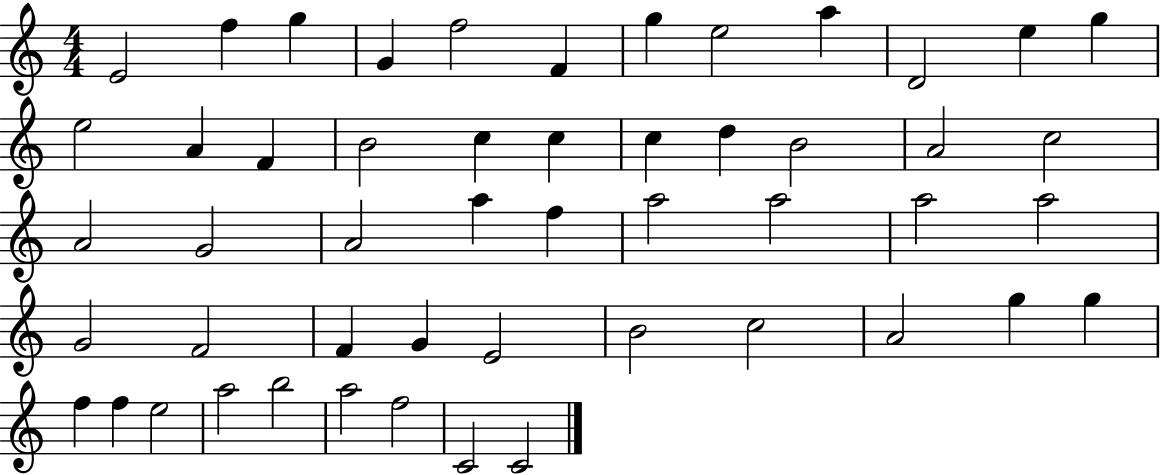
{
  \clef treble
  \numericTimeSignature
  \time 4/4
  \key c \major
  e'2 f''4 g''4 | g'4 f''2 f'4 | g''4 e''2 a''4 | d'2 e''4 g''4 | \break e''2 a'4 f'4 | b'2 c''4 c''4 | c''4 d''4 b'2 | a'2 c''2 | \break a'2 g'2 | a'2 a''4 f''4 | a''2 a''2 | a''2 a''2 | \break g'2 f'2 | f'4 g'4 e'2 | b'2 c''2 | a'2 g''4 g''4 | \break f''4 f''4 e''2 | a''2 b''2 | a''2 f''2 | c'2 c'2 | \break \bar "|."
}